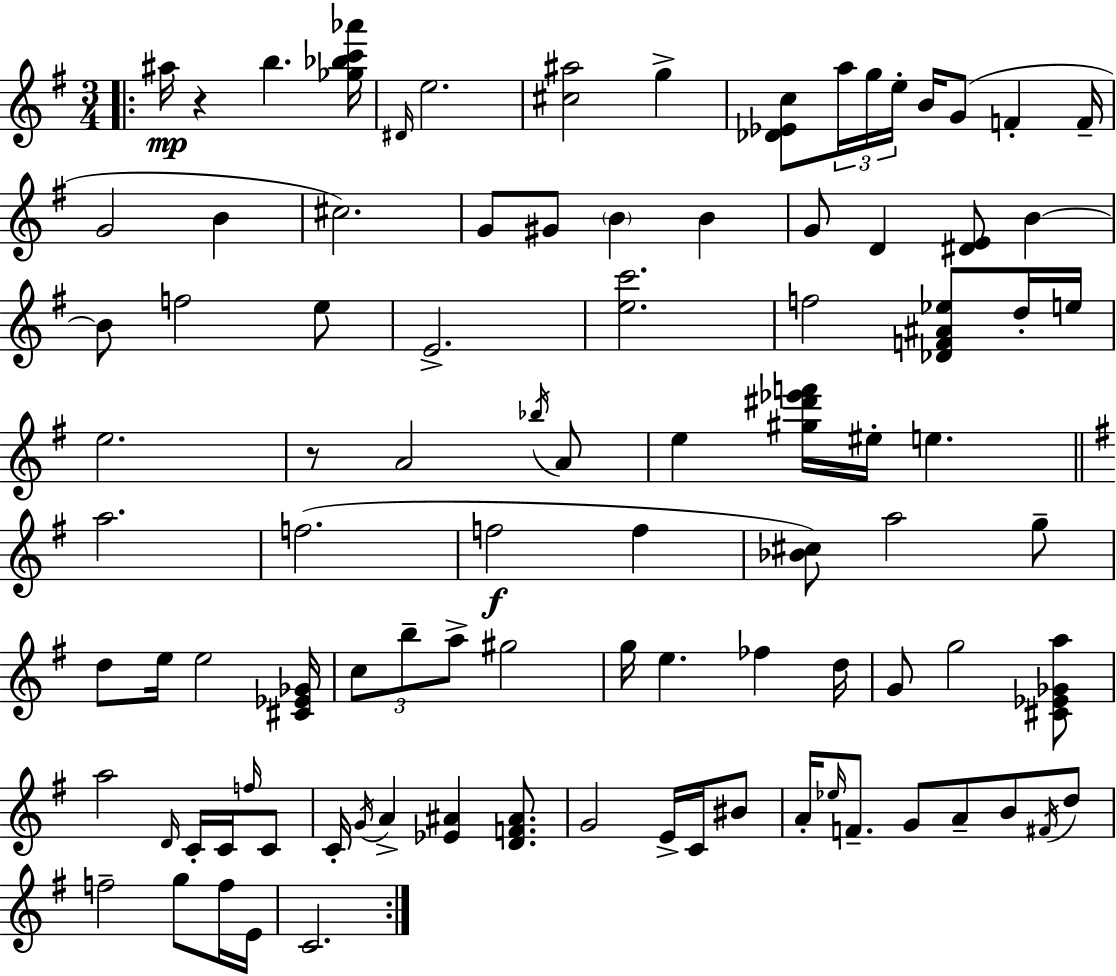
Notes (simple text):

A#5/s R/q B5/q. [Gb5,Bb5,C6,Ab6]/s {D#4/s} E5/h. [C#5,A#5]/h G5/q [Db4,Eb4,C5]/e 3(A5/s G5/s E5/s) B4/s G4/e F4/q F4/s G4/h B4/q C#5/h. G4/e G#4/e B4/q B4/q G4/e D4/q [D#4,E4]/e B4/q B4/e F5/h E5/e E4/h. [E5,C6]/h. F5/h [Db4,F4,A#4,Eb5]/e D5/s E5/s E5/h. R/e A4/h {Bb5/s} A4/e E5/q [G#5,D#6,Eb6,F6]/s E#5/s E5/q. A5/h. F5/h. F5/h F5/q [Bb4,C#5]/e A5/h G5/e D5/e E5/s E5/h [C#4,Eb4,Gb4]/s 3(C5/e B5/e A5/e) G#5/h G5/s E5/q. Fb5/q D5/s G4/e G5/h [C#4,Eb4,Gb4,A5]/e A5/h {D4/s} C4/s C4/s {F5/s} C4/e C4/s {G4/s} A4/q [Eb4,A#4]/q [D4,F4,A#4]/e. G4/h E4/s C4/s B#4/e A4/s {Eb5/s} F4/e. G4/e A4/e B4/e {F#4/s} D5/e F5/h G5/e F5/s E4/s C4/h.